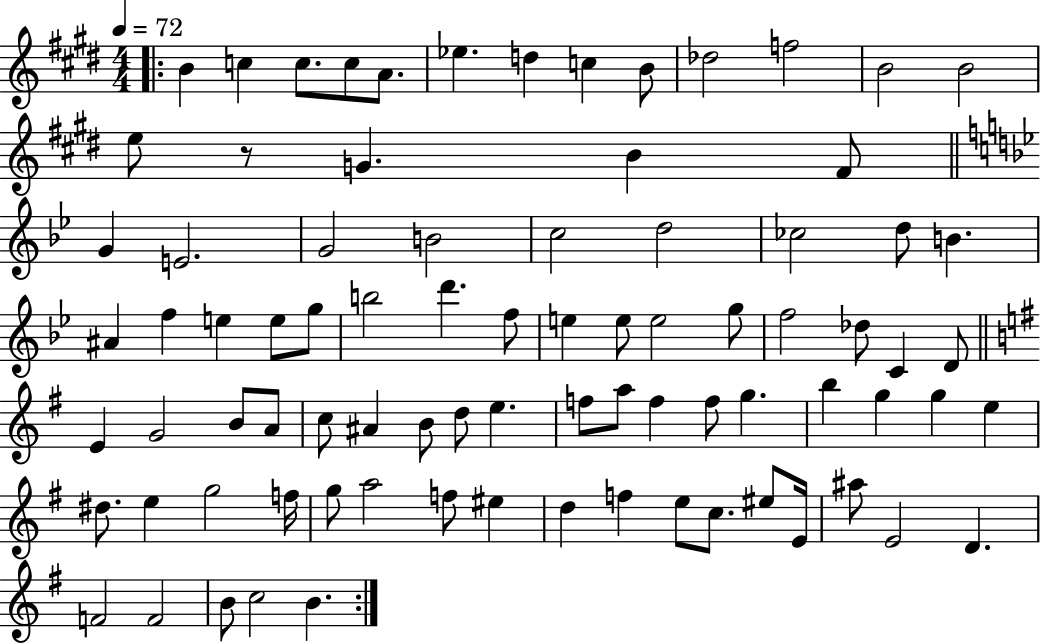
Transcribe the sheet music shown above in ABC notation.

X:1
T:
M:4/4
L:1/8
Q:1/4=72
K:E
|: B2 =c2 =c3/2 =c A3/2 | _e3 =d2 =c2 B | _d4 =f4 | B4 B4 |
e z =G3 B2 F ||
K:Gm
G2 =E6 | G4 =B4 | c4 d4 | _c4 d =B3 |
^A2 f2 =e2 =e g | =b4 d'3 f | =e2 =e =e4 g | f4 _d C2 =D ||
K:G
E2 G4 B A | c ^A2 B d e3 | =f a =f2 =f g3 | b2 g2 g2 e2 |
^d3/2 e2 g4 =f/2 | g a4 =f ^e2 | d2 =f2 e c3/2 ^e =E/2 | ^a E4 D3 |
=F4 =F4 | B c4 B3 :|